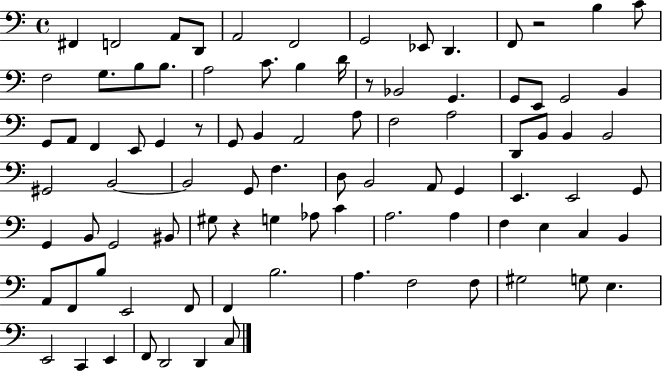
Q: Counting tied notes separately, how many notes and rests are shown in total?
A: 91